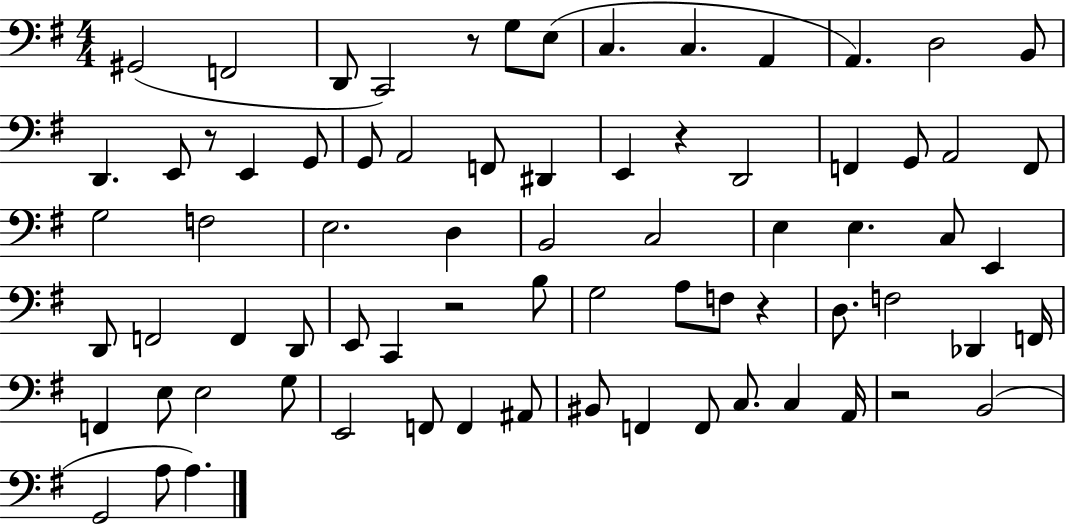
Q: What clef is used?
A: bass